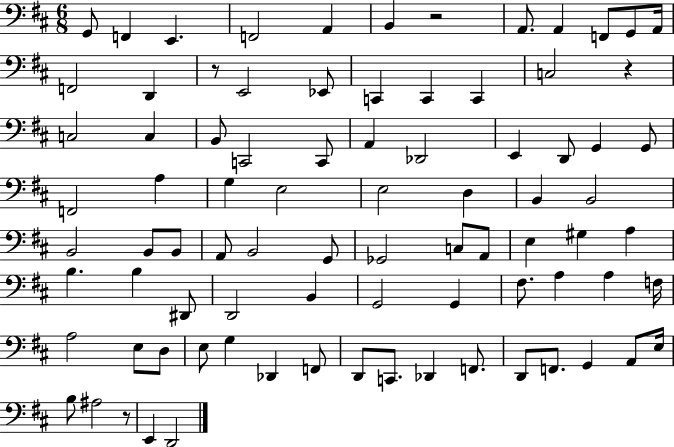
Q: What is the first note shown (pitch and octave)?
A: G2